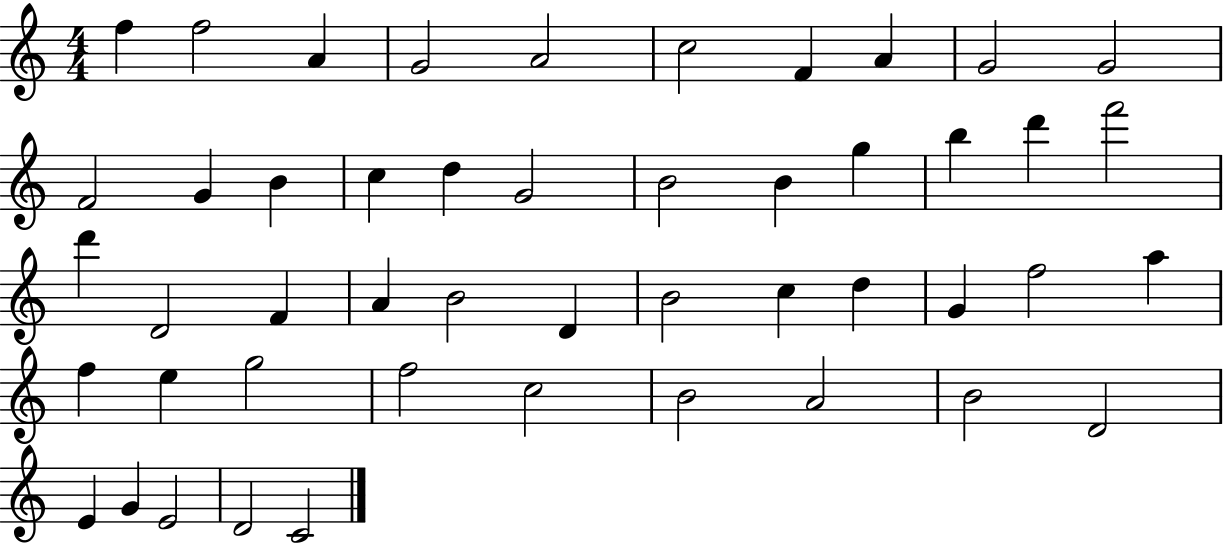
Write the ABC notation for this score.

X:1
T:
M:4/4
L:1/8
K:C
f2 f4 A2 | G4 A4 | c4 F2 A2 | G4 G4 |
F4 G2 B2 | c2 d2 G4 | B4 B2 g2 | b2 d'2 f'4 |
d'2 D4 F2 | A2 B4 D2 | B4 c2 d2 | G2 f4 a2 |
f2 e2 g4 | f4 c4 | B4 A4 | B4 D4 |
E2 G2 E4 | D4 C4 |]